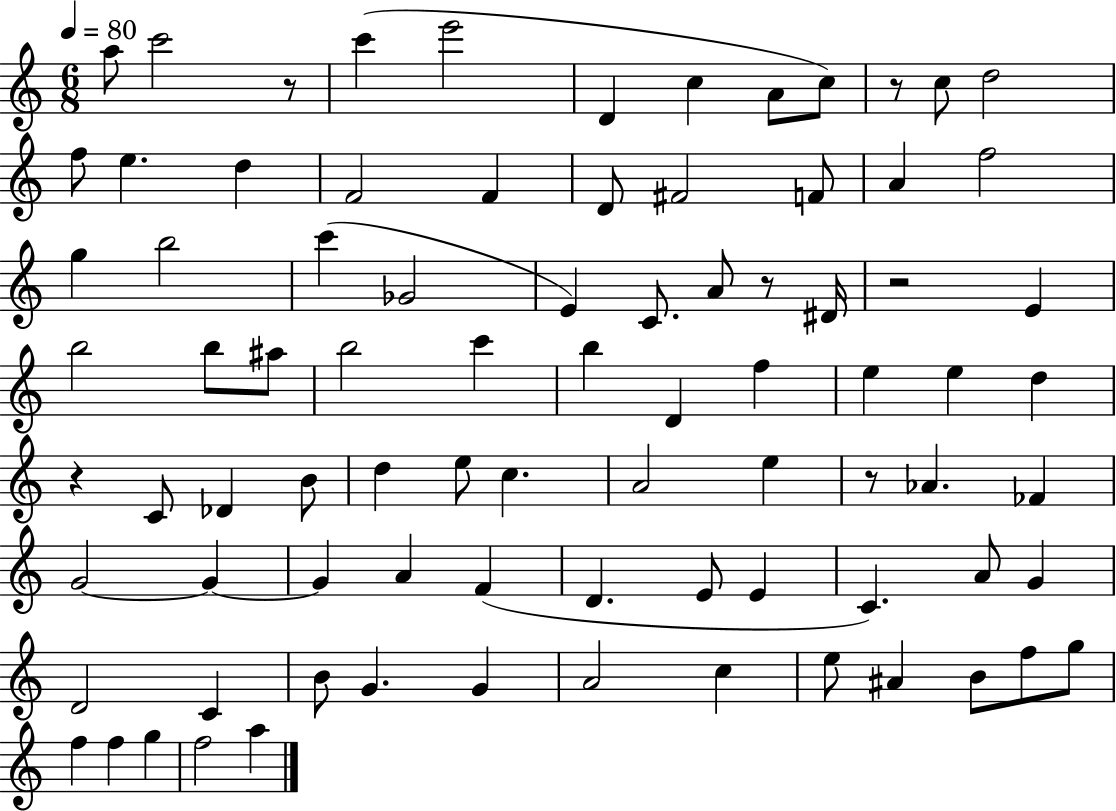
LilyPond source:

{
  \clef treble
  \numericTimeSignature
  \time 6/8
  \key c \major
  \tempo 4 = 80
  a''8 c'''2 r8 | c'''4( e'''2 | d'4 c''4 a'8 c''8) | r8 c''8 d''2 | \break f''8 e''4. d''4 | f'2 f'4 | d'8 fis'2 f'8 | a'4 f''2 | \break g''4 b''2 | c'''4( ges'2 | e'4) c'8. a'8 r8 dis'16 | r2 e'4 | \break b''2 b''8 ais''8 | b''2 c'''4 | b''4 d'4 f''4 | e''4 e''4 d''4 | \break r4 c'8 des'4 b'8 | d''4 e''8 c''4. | a'2 e''4 | r8 aes'4. fes'4 | \break g'2~ g'4~ | g'4 a'4 f'4( | d'4. e'8 e'4 | c'4.) a'8 g'4 | \break d'2 c'4 | b'8 g'4. g'4 | a'2 c''4 | e''8 ais'4 b'8 f''8 g''8 | \break f''4 f''4 g''4 | f''2 a''4 | \bar "|."
}